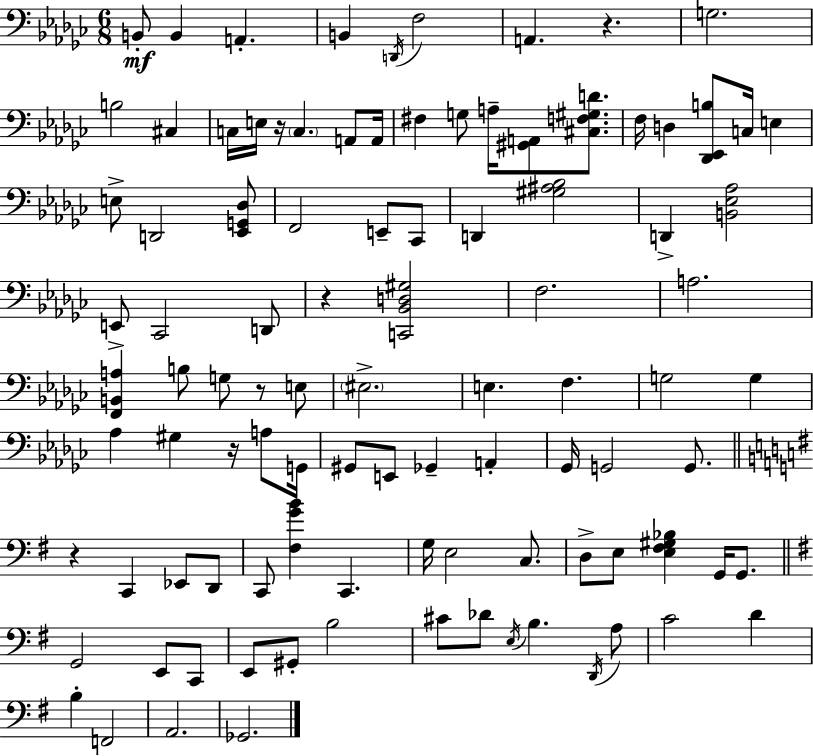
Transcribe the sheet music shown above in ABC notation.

X:1
T:
M:6/8
L:1/8
K:Ebm clef=bass
!mf!.=B,, =B,,2 .=A,,3 | =B,,2 {/=D,,/2} F,4 | =A,,3 z3 | =G,6 |
=B,4 ^C,2 | =C,/2 =E,/2 z/2 =C,3 =A,, =A,,/2 | ^F,2 =G, !tenuto!=A,/2 [^G,,=A,,] [^C,=F,^G,=D]3/2 | F,/2 =D,2 [_D,,E,,=B,] =C,/2 =E,2 |
!accent!=E, =D,,4 [_E,,=G,,_D,] | F,,4 !tenuto!=E,, C,, | =D,,2 [^G,^A,B,]4 | !accent!=D,,2 [=B,,E,A,]4 |
!accent!=E,, C,,4 =D,, | z2 [=C,,B,,=D,^G,]4 | F,6 | =A,6 |
[F,,=B,,=A,]2 =B, =G, z =E, | !accent!^E,6 | =E,3 F,3 | =G,4 =G,2 |
A,2 ^G,2 z/2 =A, =G,,/2 | ^G,, =E,, !tenuto!_G,,2 .=A,,2 | G,,/2 =G,,4 =G,,3/2 ||
K:G clef=bass
z2 C,,2 _E,, D,, | C,, [F,GB]2 C,,3 | G,/2 E,4 C,3/2 | !accent!D, E, [E,F,^G,_B,]2 =G,,/2 =G,,3/2 ||
K:G clef=bass
G,,4 E,, C,, | E,, .^G,, B,4 | ^C _D {/E,/2} B,3 {/=D,,/2} A, | C4 D2 |
.B,2 =F,,4 | A,,6 | _G,,6 |]